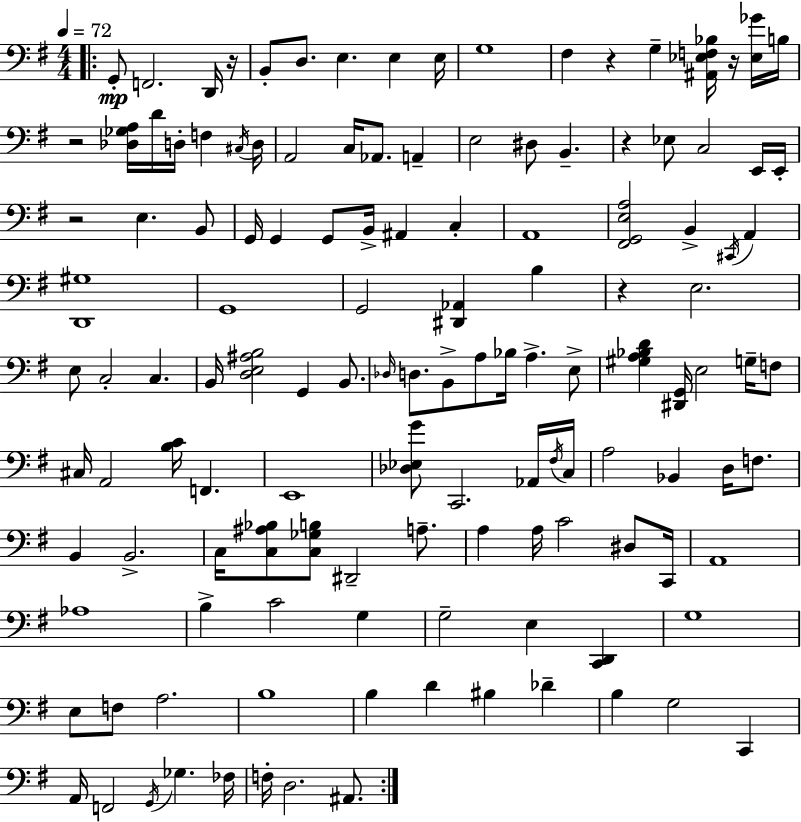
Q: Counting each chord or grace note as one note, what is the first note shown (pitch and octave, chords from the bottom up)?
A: G2